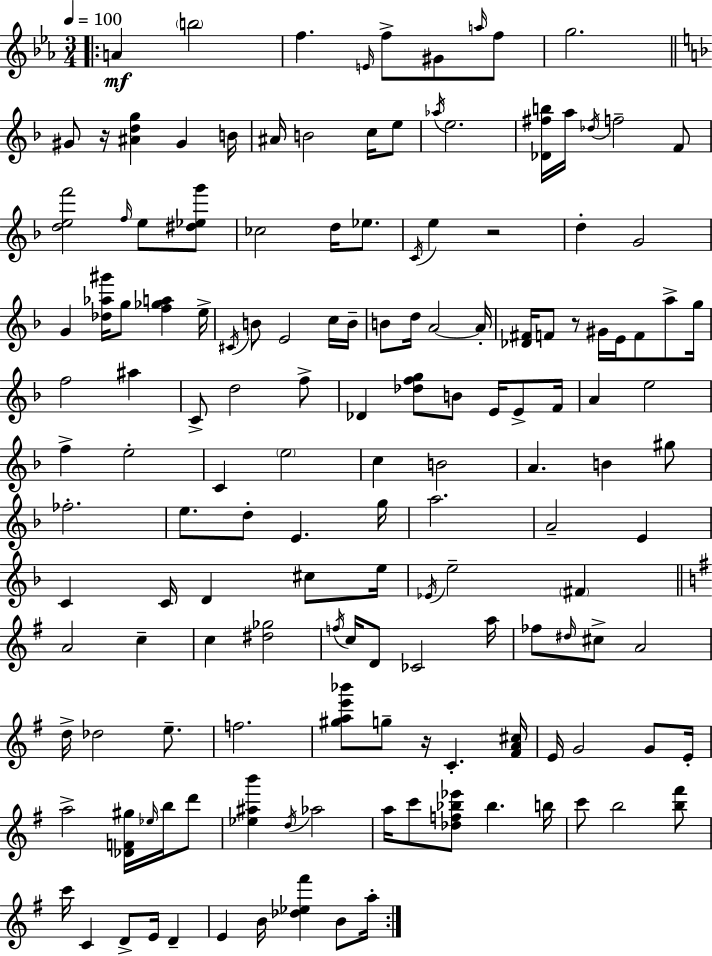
A4/q B5/h F5/q. {E4/s} F5/e G#4/e {A5/s} F5/e G5/h. G#4/e R/s [A#4,D5,G5]/q G#4/q B4/s A#4/s B4/h C5/s E5/e {Ab5/s} E5/h. [Db4,F#5,B5]/s A5/s {Db5/s} F5/h F4/e [D5,E5,F6]/h {F5/s} E5/e [D#5,Eb5,G6]/e Cb5/h D5/s Eb5/e. {C4/s} E5/q R/h D5/q G4/h G4/q [Db5,Ab5,G#6]/s G5/e [F5,Gb5,A5]/q E5/s {C#4/s} B4/e E4/h C5/s B4/s B4/e D5/s A4/h A4/s [Db4,F#4]/s F4/e R/e G#4/s E4/s F4/e A5/e G5/s F5/h A#5/q C4/e D5/h F5/e Db4/q [Db5,F5,G5]/e B4/e E4/s E4/e F4/s A4/q E5/h F5/q E5/h C4/q E5/h C5/q B4/h A4/q. B4/q G#5/e Fb5/h. E5/e. D5/e E4/q. G5/s A5/h. A4/h E4/q C4/q C4/s D4/q C#5/e E5/s {Eb4/s} E5/h F#4/q A4/h C5/q C5/q [D#5,Gb5]/h {F5/s} C5/s D4/e Cb4/h A5/s Fb5/e {D#5/s} C#5/e A4/h D5/s Db5/h E5/e. F5/h. [G#5,A5,E6,Bb6]/e G5/e R/s C4/q. [F#4,A4,C#5]/s E4/s G4/h G4/e E4/s A5/h [Db4,F4,G#5]/s {Eb5/s} B5/s D6/e [Eb5,A#5,B6]/q {D5/s} Ab5/h A5/s C6/e [Db5,F5,Bb5,Eb6]/e Bb5/q. B5/s C6/e B5/h [B5,F#6]/e C6/s C4/q D4/e E4/s D4/q E4/q B4/s [Db5,Eb5,F#6]/q B4/e A5/s